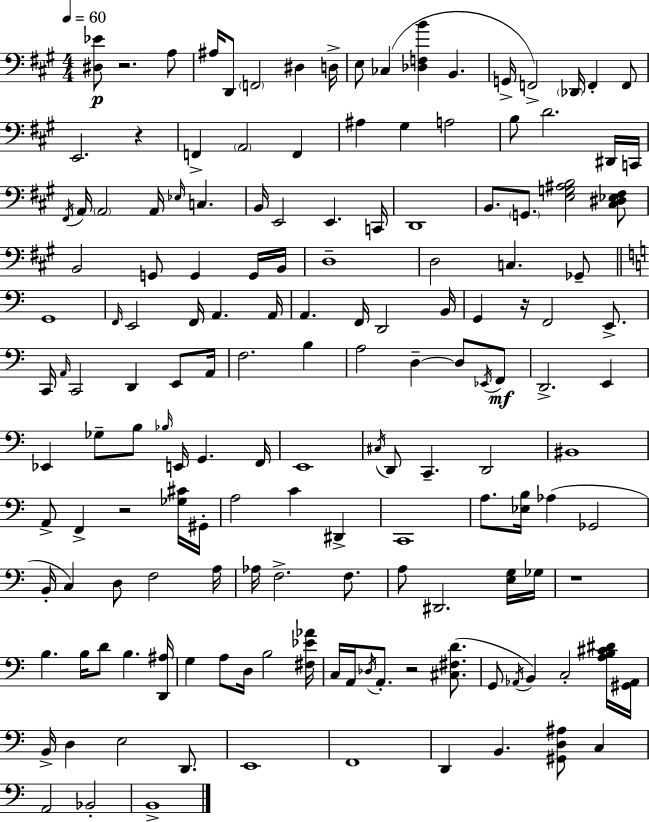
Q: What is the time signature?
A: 4/4